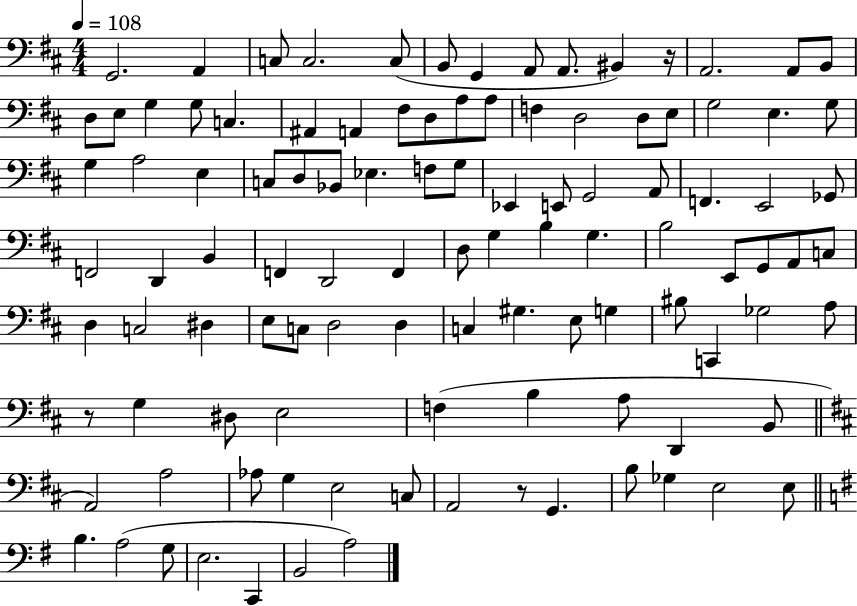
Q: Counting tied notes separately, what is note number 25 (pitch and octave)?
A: F3